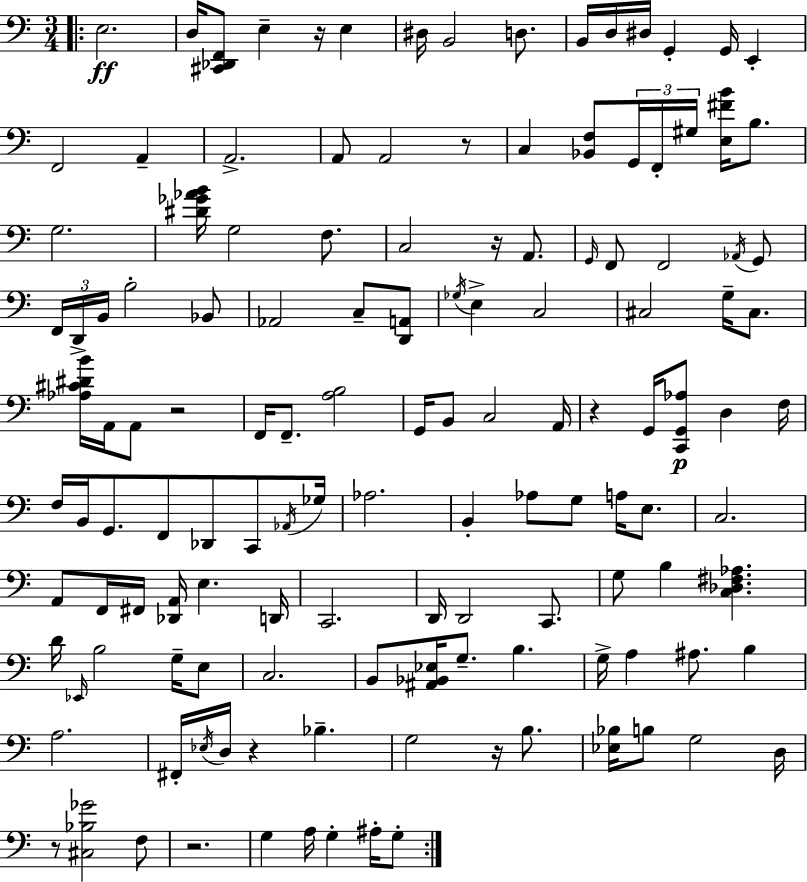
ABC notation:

X:1
T:
M:3/4
L:1/8
K:C clef=bass
|: !ff!E,6 | D,/2 [^C,,_D,,F,,] !tenuto!E,2 z/2 E,2 | ^D,/2 B,,4 =D,3/2 | B,,/2 D,/2 ^D,/2 .G,,2 G,,/2 .E,,2 |
F,,4 !tenuto!A,,2 | !accent!A,,6 | A,, A,,4 z | C,2 [_B,,F,] (3G,,/2 .F,,/2 ^G,/2 [E,^F=B]/2 =B,3/2 |
G,6 | [^D_G_AB]/2 =G,4 F,3/2 | C,4 z/2 A,,3/2 | {G,,/2} F,, F,,4 {/_A,,/2} G,, |
(3F,,/2 !accent!D,,/2 B,,/2 .B,4 _B,, | _A,,4 !tenuto!C, [D,,=A,,] | {/_G,/2} !accent!E,2 C,4 | ^C,4 !tenuto!G,/2 ^C,3/2 |
[_A,^C^DB]/2 =A,,/2 =A,, z4 | F,,/2 !tenuto!F,,3/2 [A,B,]4 | G,,/2 B,, C,4 A,,/2 | z2 G,,/2 !p![C,,G,,_A,] D,2 F,/2 |
F,/2 B,,/2 G,,3/2 F,, _D,, C,, {/_A,,/2} _G,/2 | _A,6 | .B,,2 _A, G, =A,/2 E,3/2 | C,6 |
A,, F,,/2 ^F,,/2 [_D,,A,,]/2 E,3 =D,,/2 | C,,6 | D,,/2 D,,4 C,,3/2 | G, B,2 [C,_D,^F,_A,]3 |
D/2 {_E,,/2} B,4 !tenuto!G,/2 =E, | C,6 | B,, [^A,,_B,,_E,]/2 !tenuto!G,3/2 =B,3 | !accent!G,/2 A,2 ^A,3/2 B,2 |
A,6 | .^F,,/2 {/_E,/2} D,/2 z2 !tenuto!_B,3 | G,4 z/2 B,3/2 | [_E,_B,]/2 =B, G,4 D,/2 |
z [^C,_B,_G]4 F, | z6 | G,2 A,/2 .G,2 .^A,/2 .G, :|